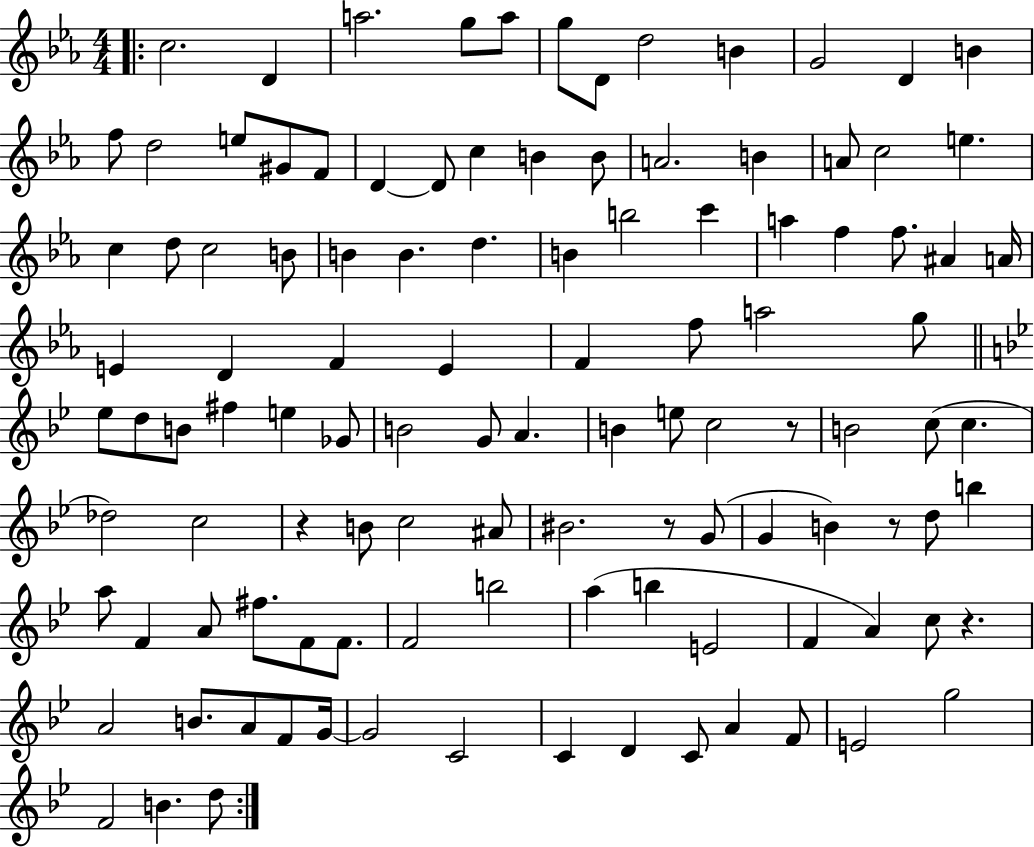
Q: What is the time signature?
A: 4/4